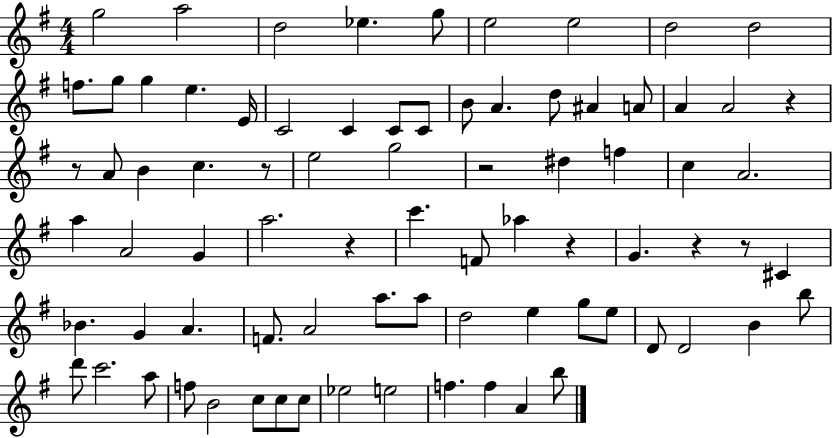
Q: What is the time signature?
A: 4/4